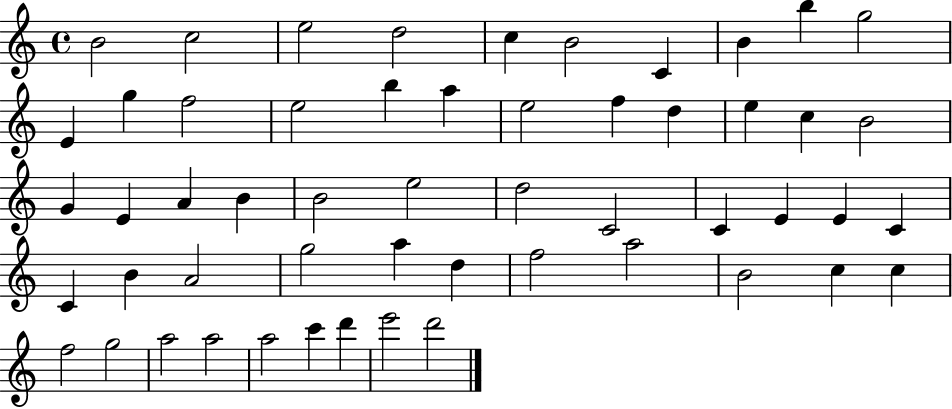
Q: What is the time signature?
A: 4/4